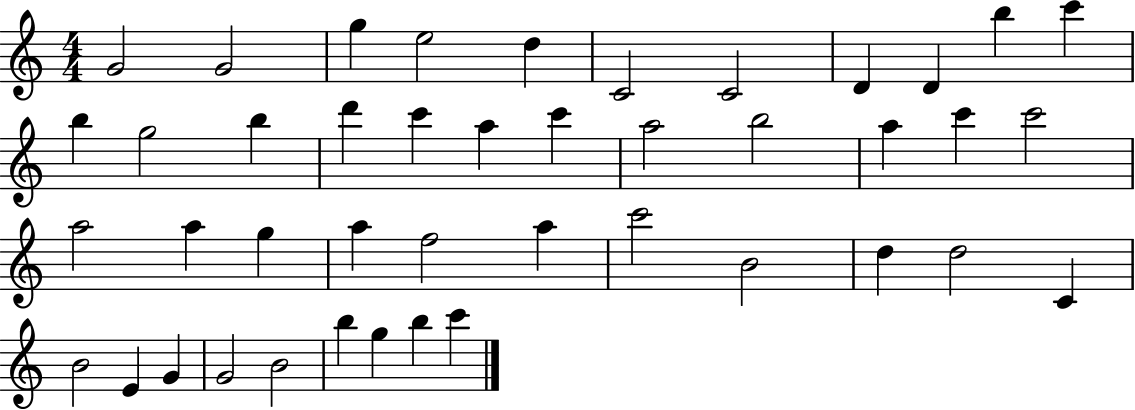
{
  \clef treble
  \numericTimeSignature
  \time 4/4
  \key c \major
  g'2 g'2 | g''4 e''2 d''4 | c'2 c'2 | d'4 d'4 b''4 c'''4 | \break b''4 g''2 b''4 | d'''4 c'''4 a''4 c'''4 | a''2 b''2 | a''4 c'''4 c'''2 | \break a''2 a''4 g''4 | a''4 f''2 a''4 | c'''2 b'2 | d''4 d''2 c'4 | \break b'2 e'4 g'4 | g'2 b'2 | b''4 g''4 b''4 c'''4 | \bar "|."
}